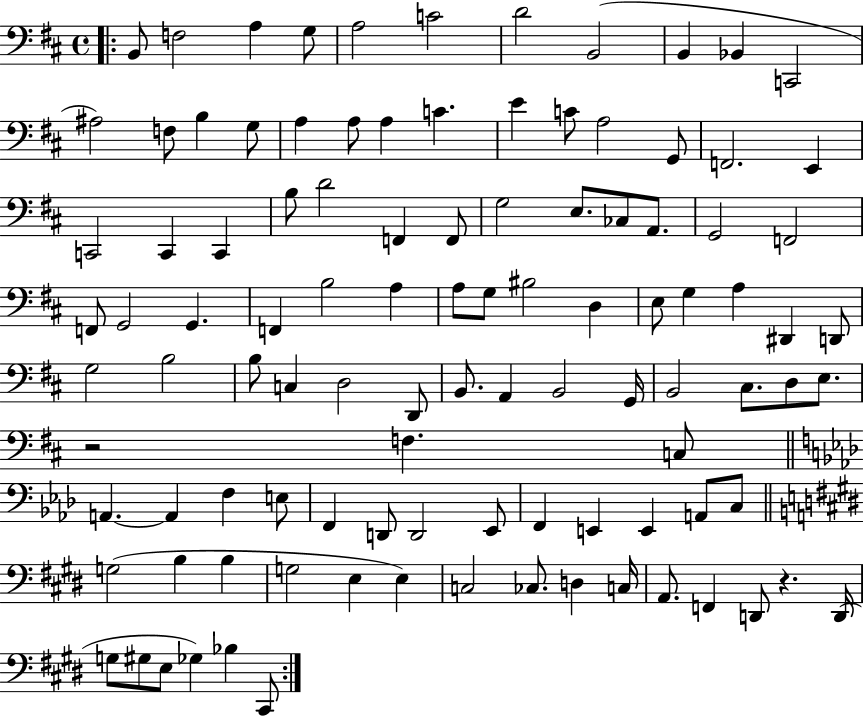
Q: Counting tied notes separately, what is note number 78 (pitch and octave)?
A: F2